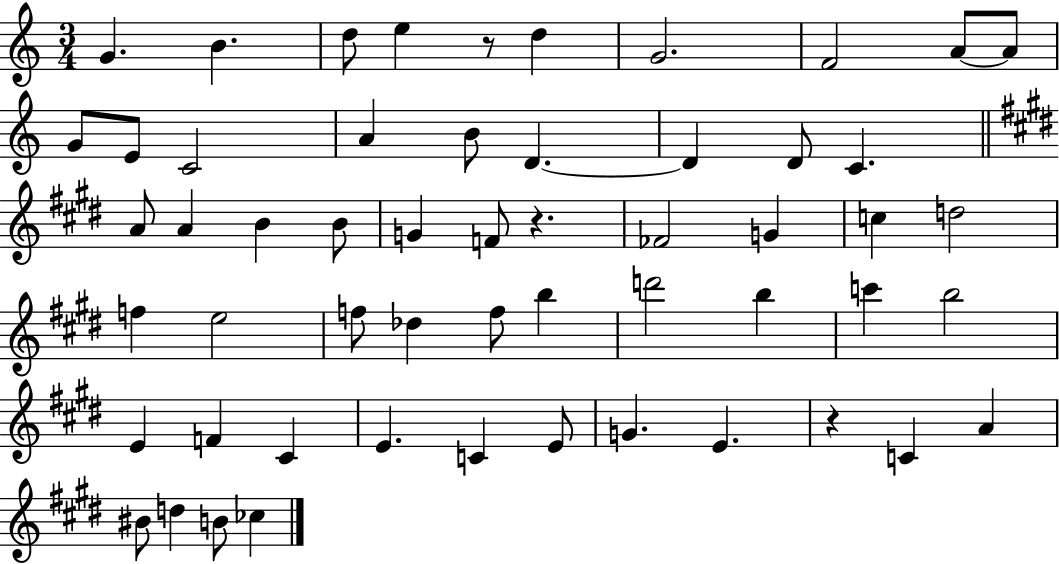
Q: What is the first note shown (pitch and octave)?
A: G4